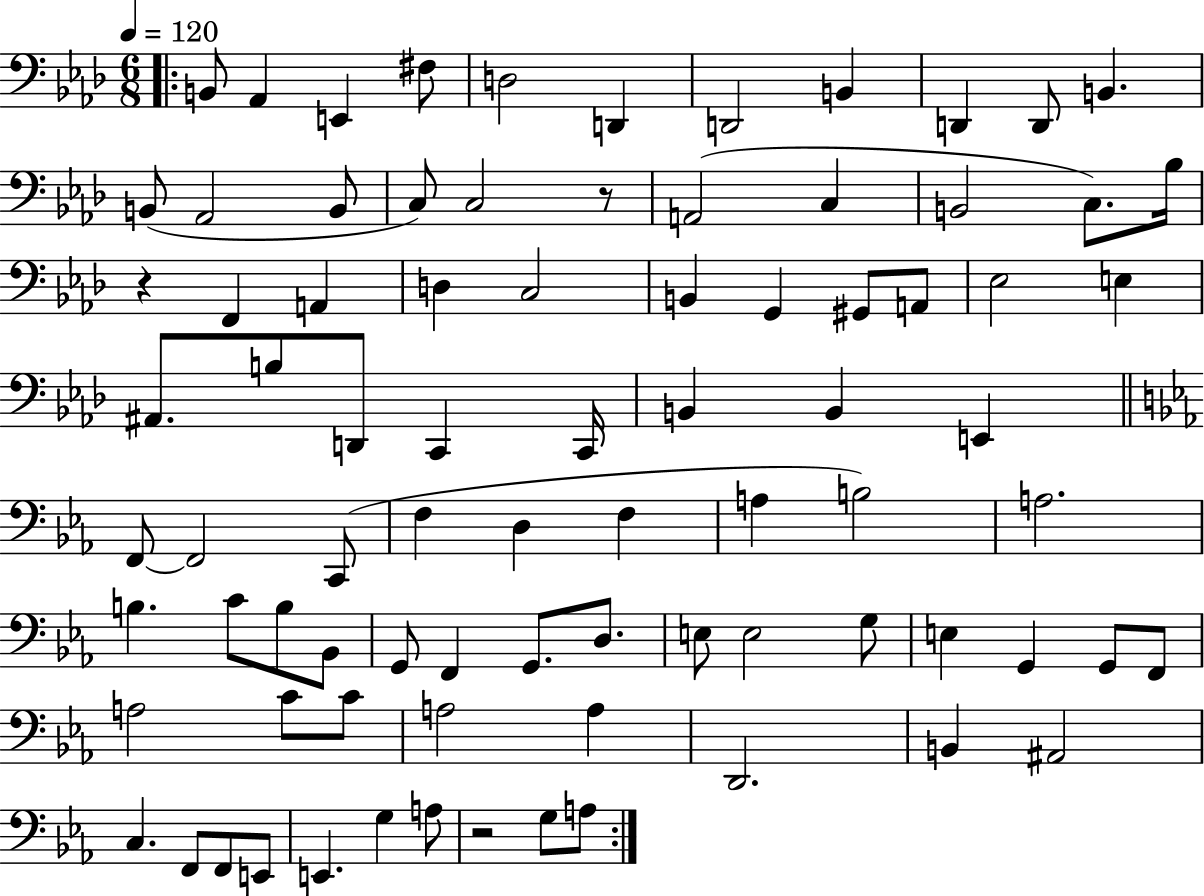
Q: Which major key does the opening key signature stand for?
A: Ab major